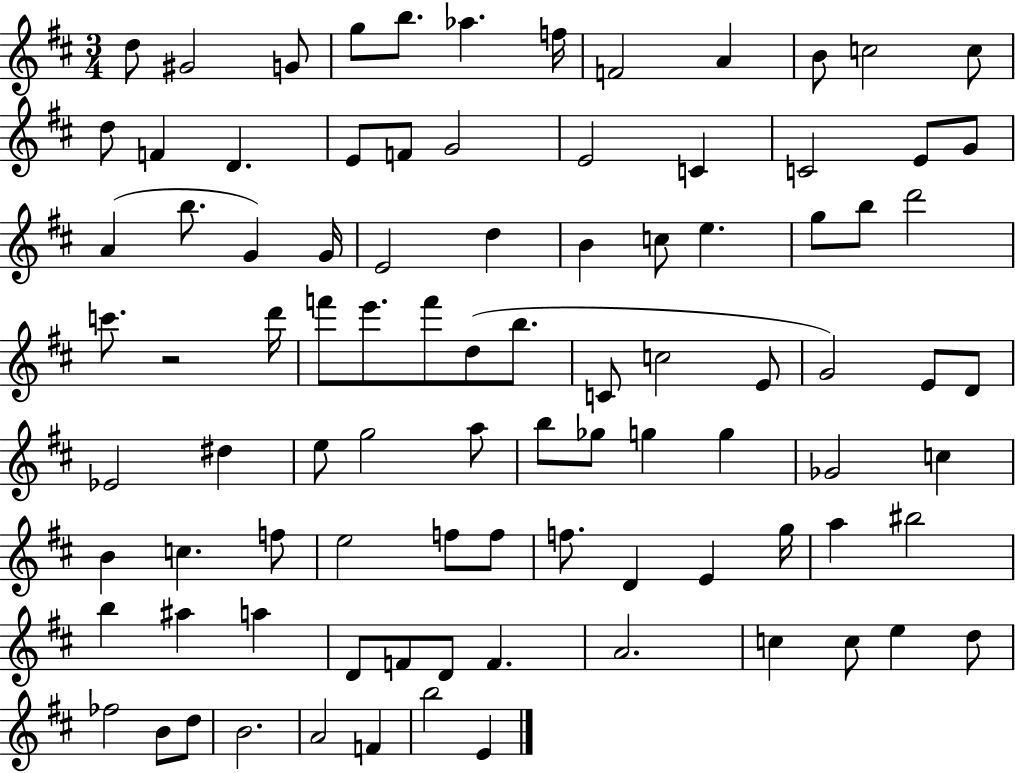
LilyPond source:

{
  \clef treble
  \numericTimeSignature
  \time 3/4
  \key d \major
  d''8 gis'2 g'8 | g''8 b''8. aes''4. f''16 | f'2 a'4 | b'8 c''2 c''8 | \break d''8 f'4 d'4. | e'8 f'8 g'2 | e'2 c'4 | c'2 e'8 g'8 | \break a'4( b''8. g'4) g'16 | e'2 d''4 | b'4 c''8 e''4. | g''8 b''8 d'''2 | \break c'''8. r2 d'''16 | f'''8 e'''8. f'''8 d''8( b''8. | c'8 c''2 e'8 | g'2) e'8 d'8 | \break ees'2 dis''4 | e''8 g''2 a''8 | b''8 ges''8 g''4 g''4 | ges'2 c''4 | \break b'4 c''4. f''8 | e''2 f''8 f''8 | f''8. d'4 e'4 g''16 | a''4 bis''2 | \break b''4 ais''4 a''4 | d'8 f'8 d'8 f'4. | a'2. | c''4 c''8 e''4 d''8 | \break fes''2 b'8 d''8 | b'2. | a'2 f'4 | b''2 e'4 | \break \bar "|."
}